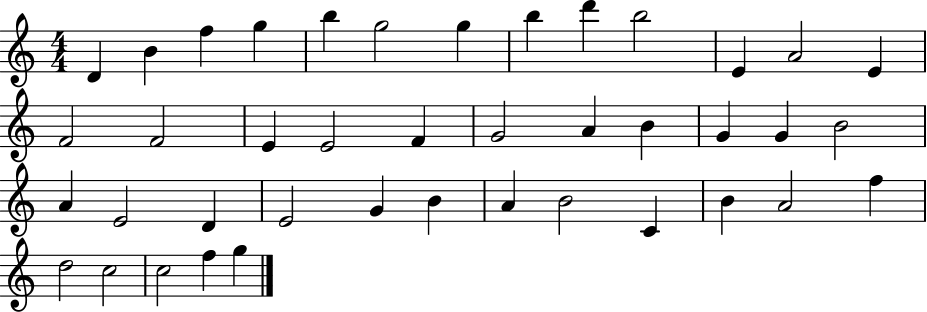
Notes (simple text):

D4/q B4/q F5/q G5/q B5/q G5/h G5/q B5/q D6/q B5/h E4/q A4/h E4/q F4/h F4/h E4/q E4/h F4/q G4/h A4/q B4/q G4/q G4/q B4/h A4/q E4/h D4/q E4/h G4/q B4/q A4/q B4/h C4/q B4/q A4/h F5/q D5/h C5/h C5/h F5/q G5/q